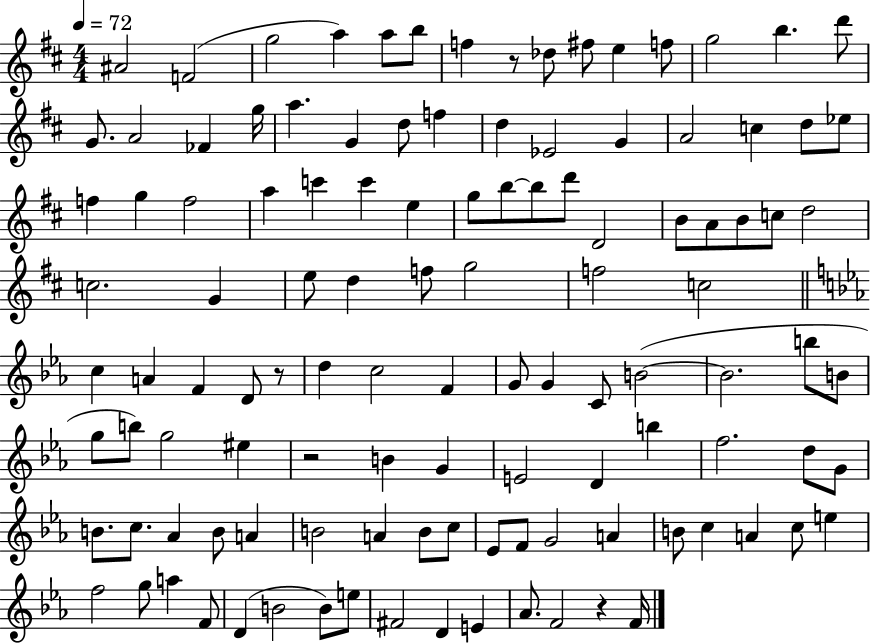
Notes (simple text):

A#4/h F4/h G5/h A5/q A5/e B5/e F5/q R/e Db5/e F#5/e E5/q F5/e G5/h B5/q. D6/e G4/e. A4/h Fb4/q G5/s A5/q. G4/q D5/e F5/q D5/q Eb4/h G4/q A4/h C5/q D5/e Eb5/e F5/q G5/q F5/h A5/q C6/q C6/q E5/q G5/e B5/e B5/e D6/e D4/h B4/e A4/e B4/e C5/e D5/h C5/h. G4/q E5/e D5/q F5/e G5/h F5/h C5/h C5/q A4/q F4/q D4/e R/e D5/q C5/h F4/q G4/e G4/q C4/e B4/h B4/h. B5/e B4/e G5/e B5/e G5/h E#5/q R/h B4/q G4/q E4/h D4/q B5/q F5/h. D5/e G4/e B4/e. C5/e. Ab4/q B4/e A4/q B4/h A4/q B4/e C5/e Eb4/e F4/e G4/h A4/q B4/e C5/q A4/q C5/e E5/q F5/h G5/e A5/q F4/e D4/q B4/h B4/e E5/e F#4/h D4/q E4/q Ab4/e. F4/h R/q F4/s